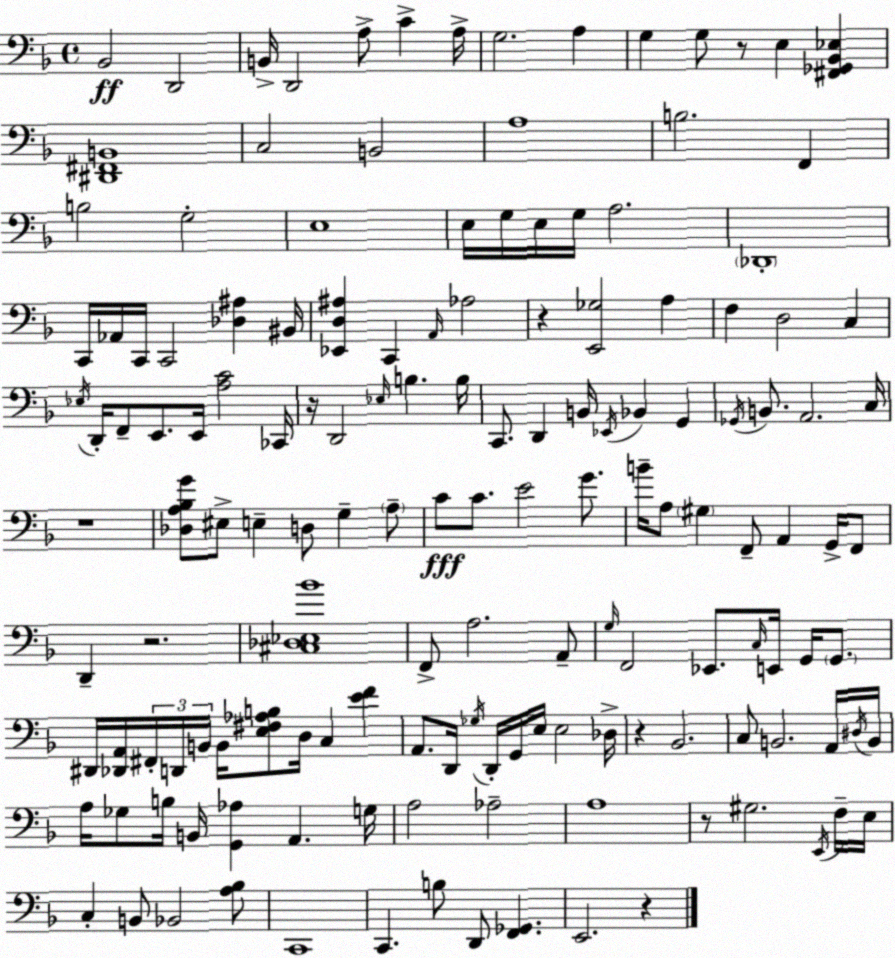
X:1
T:
M:C
L:1/8
K:F clef=bass
!ff!B,,4 D,,4 | !accent!=B,,/2 D,,4 !accent!A, !accent!C2 !accent!A,/2 | G,6 A,2 | G,2 G, z E,2 [^F,,_G,,B,,_E,]2 |
[^D,,^F,,=B,,]8 | C,4 =B,,4 | A,8 | =B,6 F,,2 |
=B,4 .G,4 | E,8 | E,/2 G,/2 E,/2 G,/2 A,6 | ._D,,8 |
C,,/2 _A,,/2 C,,/2 C,,4 [_D,^A,]2 ^B,,/2 | [_E,,D,^A,]2 C,,2 {=A,,/2} _A,4 | z2 [E,,_G,]4 A,2 | F,2 D,4 C,2 |
{/_E,/2} .D,,/2 !tenuto!F,, =E,,3/2 =E,,/2 [A,C]4 _C,,/2 | z/2 D,,4 {_E,/2} =B,3 =B,/2 | C,,3/2 D,,2 =B,,/2 {/_E,,/2} _B,,2 G,,2 | {/_G,,/2} =B,,3/2 A,,6 C,/2 |
z8 | [_D,A,B,G] !accent!^E, !tenuto!=E,2 =D, !tenuto!G,2 !tenuto!A, | !fff!C C3/2 E4 G3/2 | !tenuto!=B/2 A, ^G,2 !tenuto!F,, A,,2 !accent!=G,,/2 F,, |
!tenuto!D,,2 z6 | [^C,_D,_E,B]8 | !accent!F,, A,6 !tenuto!A,, | {G,/2} F,,4 _E,,3/2 {C,/2} =E,,/2 G,,/2 G,,3/2 |
^D,,/2 [_D,,A,,]/2 (3.^F,,/2 =D,,/2 =B,,/2 =B,,/2 [E,^F,_A,=B,] =D,/2 C,2 [E=F]2 | A,,3/2 D,,/2 {/_G,/2} .D,,/2 =G,,/2 E,/2 E,4 !accent!_D,/2 | z2 B,,6 | C, =B,,6 A,,/2 {/^D,/2} =B,,/2 |
A,/2 _G, =B,/2 =B,,/2 [=G,,_A,]2 =A,,3 =G,/2 | A,4 !tenuto!_A,4 | A,8 | z ^G,6 {/E,,/2} !tenuto!F,/2 E,/2 |
.C,2 =B,, _B,,4 [A,_B,] | C,,8 | C,,3 =B, D,, [F,,_G,,]3 | E,,6 z2 |]